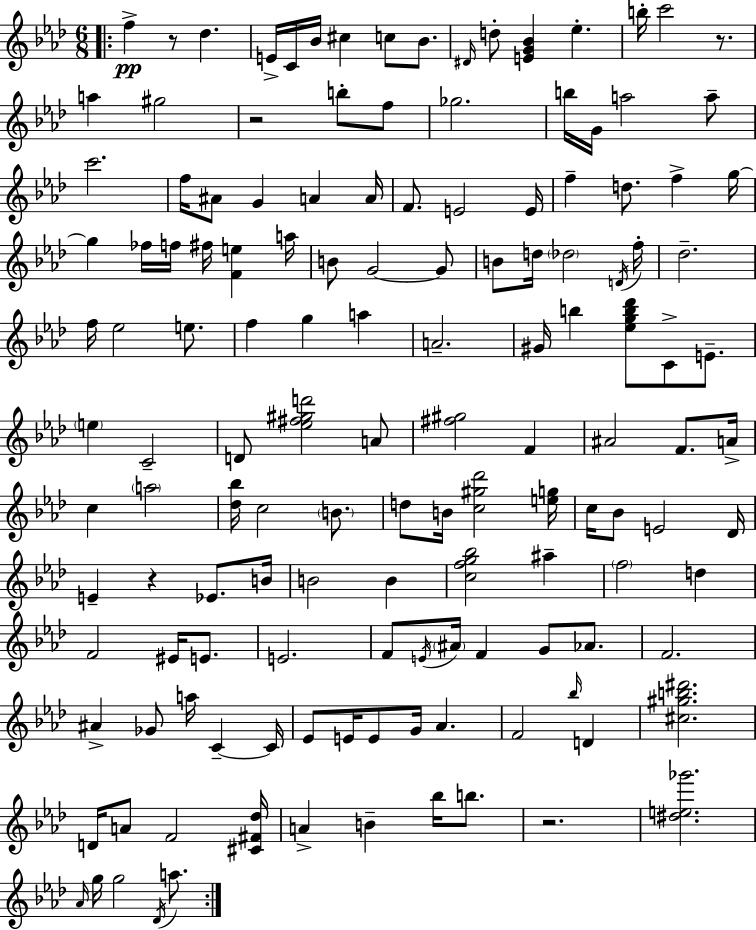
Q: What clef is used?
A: treble